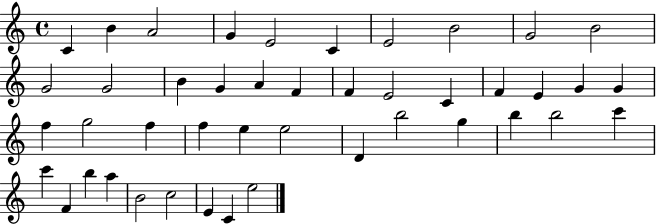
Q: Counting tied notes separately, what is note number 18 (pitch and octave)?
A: E4